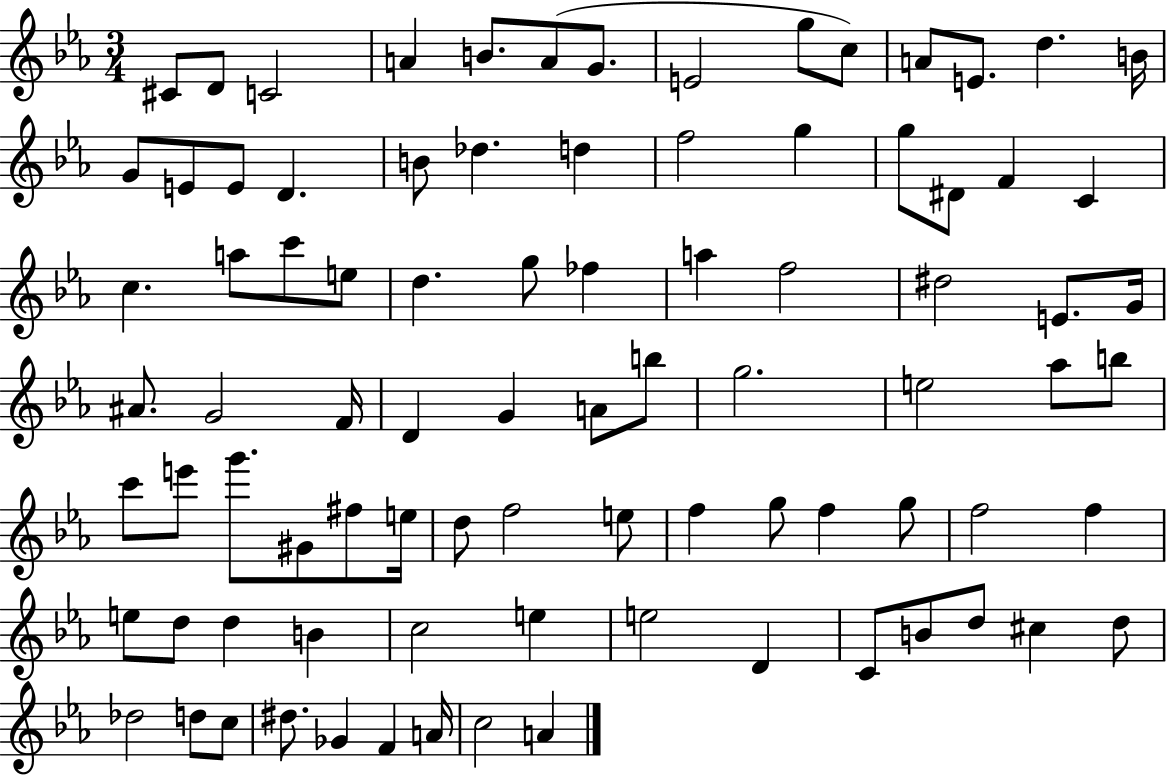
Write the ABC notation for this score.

X:1
T:
M:3/4
L:1/8
K:Eb
^C D =C4 | =A2 =B3/2 (=A G3/2 | =E4 g c) | =A =E3/2 d3 =B/2 |
G =E =E D3 | =B _d3 =d2 | f4 g2 | g ^D F2 C2 |
c3 =a c' =e | d3 g _f2 | =a2 f4 | ^d4 =E3/2 G/2 |
^A3/2 G4 F/2 | D2 G2 =A =b | g6 | =e4 a =b |
c' =e' g'3/2 ^G ^f =e/2 | d f4 =e | f2 g f2 g | f4 f2 |
=e d d2 =B2 | c4 =e2 | =e4 D2 | C =B d ^c2 d |
_d4 =d c | ^d3/2 _G2 F2 =A/2 | c4 =A2 |]